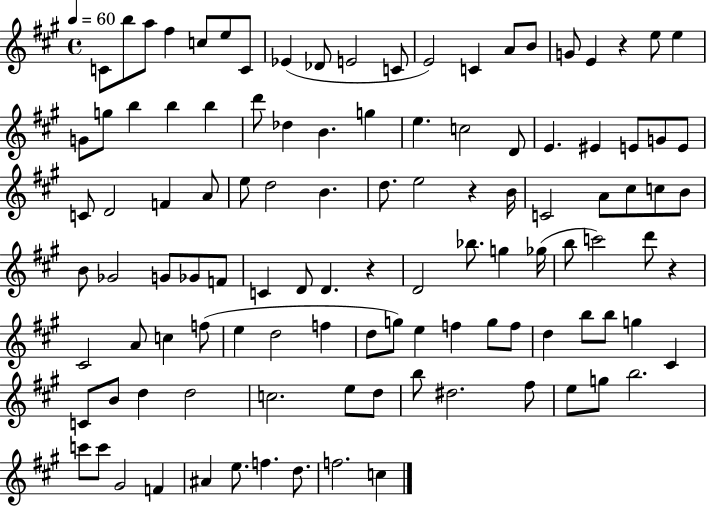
{
  \clef treble
  \time 4/4
  \defaultTimeSignature
  \key a \major
  \tempo 4 = 60
  c'8 b''8 a''8 fis''4 c''8 e''8 c'8 | ees'4( des'8 e'2 c'8 | e'2) c'4 a'8 b'8 | g'8 e'4 r4 e''8 e''4 | \break g'8 g''8 b''4 b''4 b''4 | d'''8 des''4 b'4. g''4 | e''4. c''2 d'8 | e'4. eis'4 e'8 g'8 e'8 | \break c'8 d'2 f'4 a'8 | e''8 d''2 b'4. | d''8. e''2 r4 b'16 | c'2 a'8 cis''8 c''8 b'8 | \break b'8 ges'2 g'8 ges'8 f'8 | c'4 d'8 d'4. r4 | d'2 bes''8. g''4 ges''16( | b''8 c'''2) d'''8 r4 | \break cis'2 a'8 c''4 f''8( | e''4 d''2 f''4 | d''8 g''8) e''4 f''4 g''8 f''8 | d''4 b''8 b''8 g''4 cis'4 | \break c'8 b'8 d''4 d''2 | c''2. e''8 d''8 | b''8 dis''2. fis''8 | e''8 g''8 b''2. | \break c'''8 c'''8 gis'2 f'4 | ais'4 e''8. f''4. d''8. | f''2. c''4 | \bar "|."
}